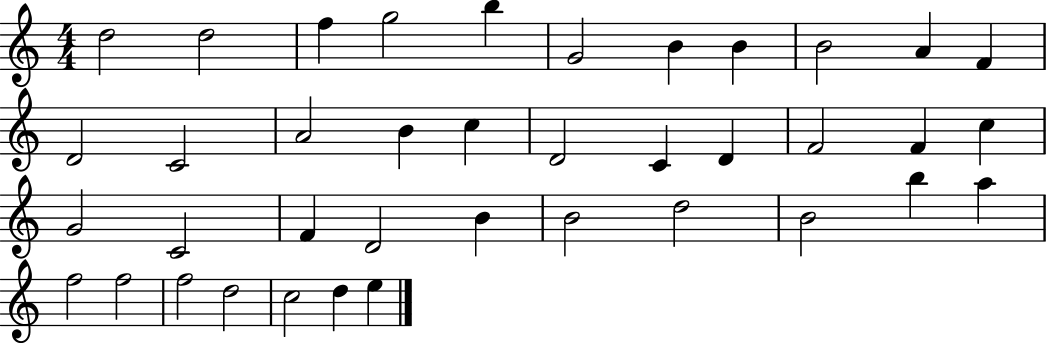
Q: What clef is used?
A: treble